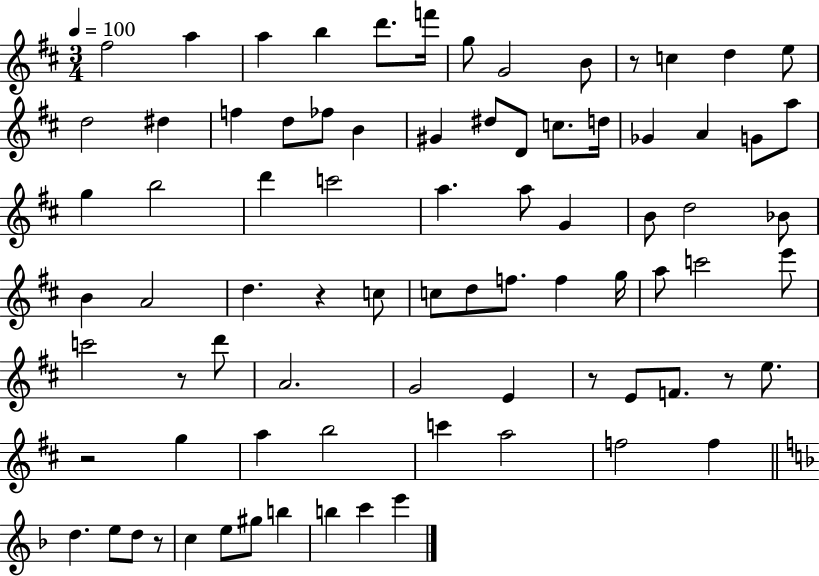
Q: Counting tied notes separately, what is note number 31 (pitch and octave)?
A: C6